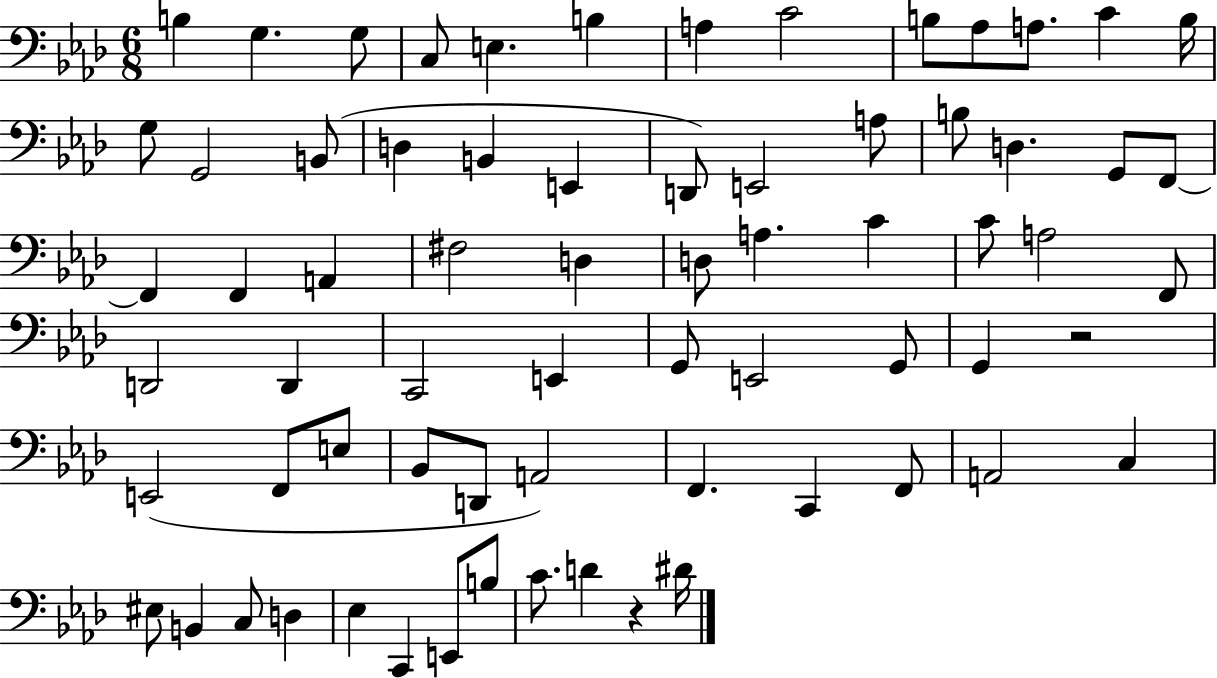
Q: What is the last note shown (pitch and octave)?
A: D#4